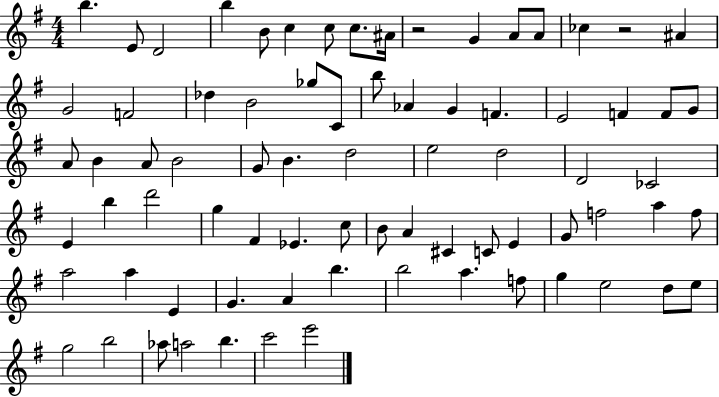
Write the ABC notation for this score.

X:1
T:
M:4/4
L:1/8
K:G
b3 E D4 | b2 B c2 c c3/2 ^A/2 | z4 G2 A A | _c2 z4 ^A2 |
G4 =F4 | _d2 B4 _g C | b _A2 G2 =F3 | E4 =F2 =F G |
A B2 A B4 | G B3 d4 | e4 d4 | D4 _C4 |
E2 b2 d'4 | g2 F2 _E3 c | B A2 ^C2 =C E2 | G =f4 a2 =f |
a4 a2 E2 | G3 A2 b3 | b4 a3 =f | g2 e4 d e |
g4 b4 | _a =a4 b3 | c'4 e'4 |]